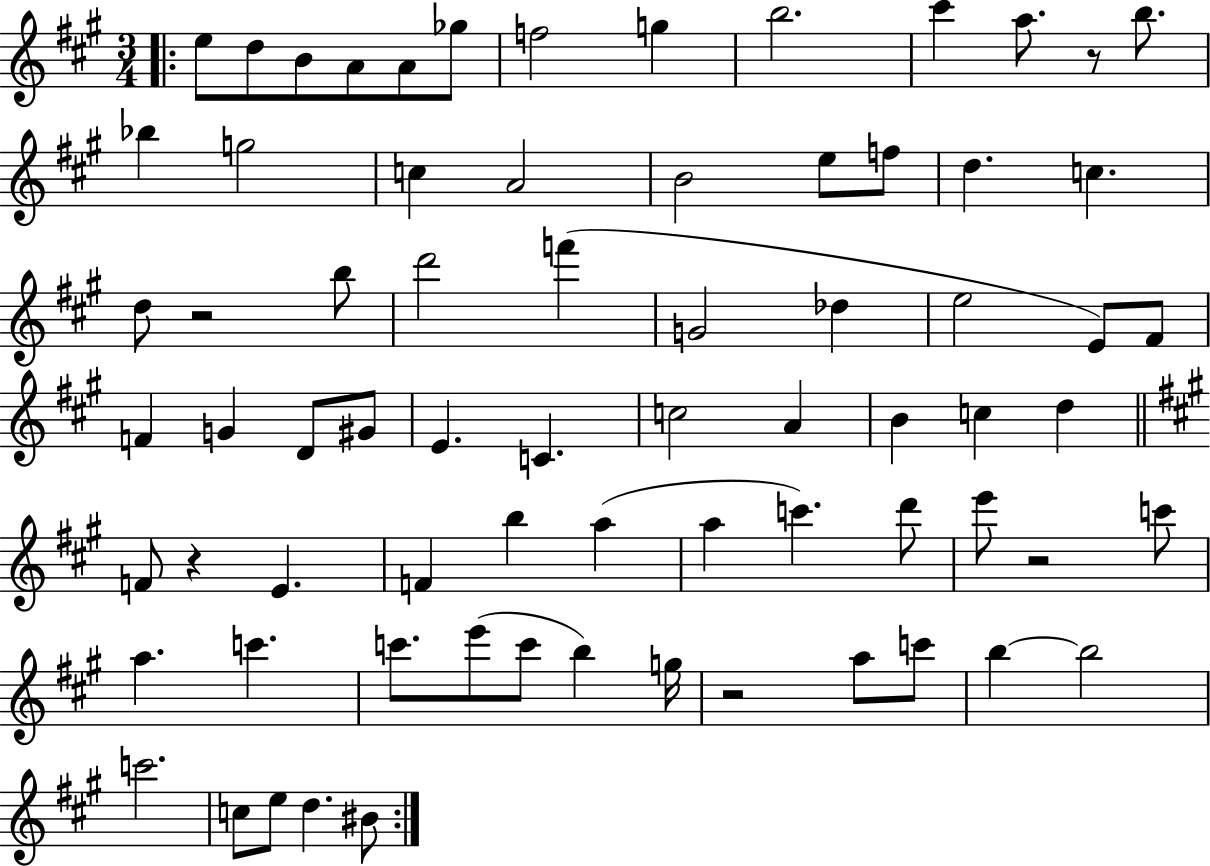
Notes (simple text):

E5/e D5/e B4/e A4/e A4/e Gb5/e F5/h G5/q B5/h. C#6/q A5/e. R/e B5/e. Bb5/q G5/h C5/q A4/h B4/h E5/e F5/e D5/q. C5/q. D5/e R/h B5/e D6/h F6/q G4/h Db5/q E5/h E4/e F#4/e F4/q G4/q D4/e G#4/e E4/q. C4/q. C5/h A4/q B4/q C5/q D5/q F4/e R/q E4/q. F4/q B5/q A5/q A5/q C6/q. D6/e E6/e R/h C6/e A5/q. C6/q. C6/e. E6/e C6/e B5/q G5/s R/h A5/e C6/e B5/q B5/h C6/h. C5/e E5/e D5/q. B#4/e